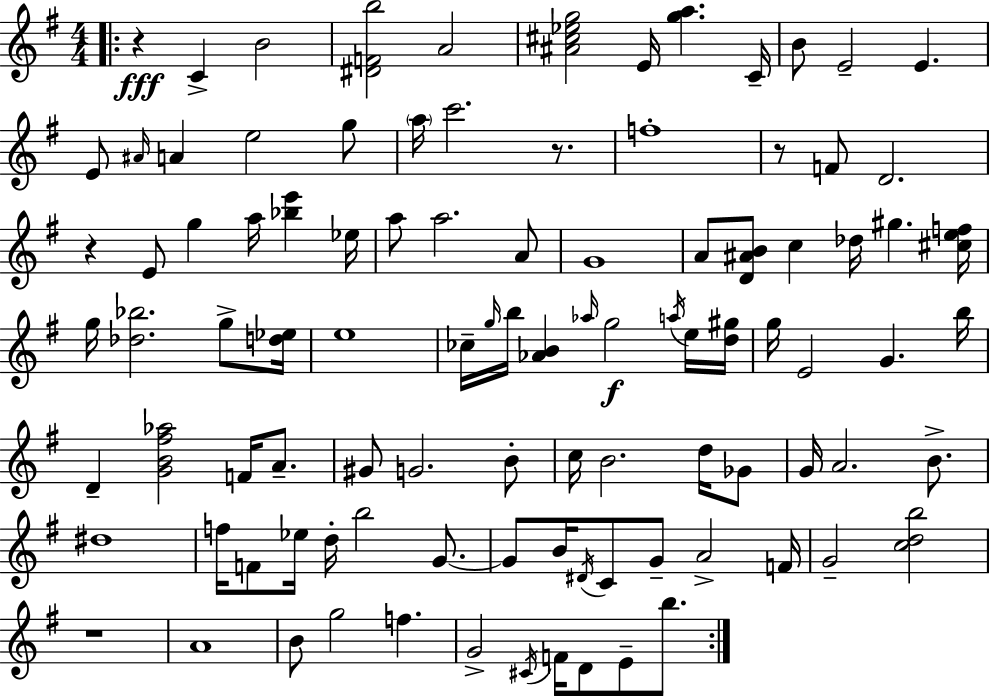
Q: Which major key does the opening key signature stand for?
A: G major